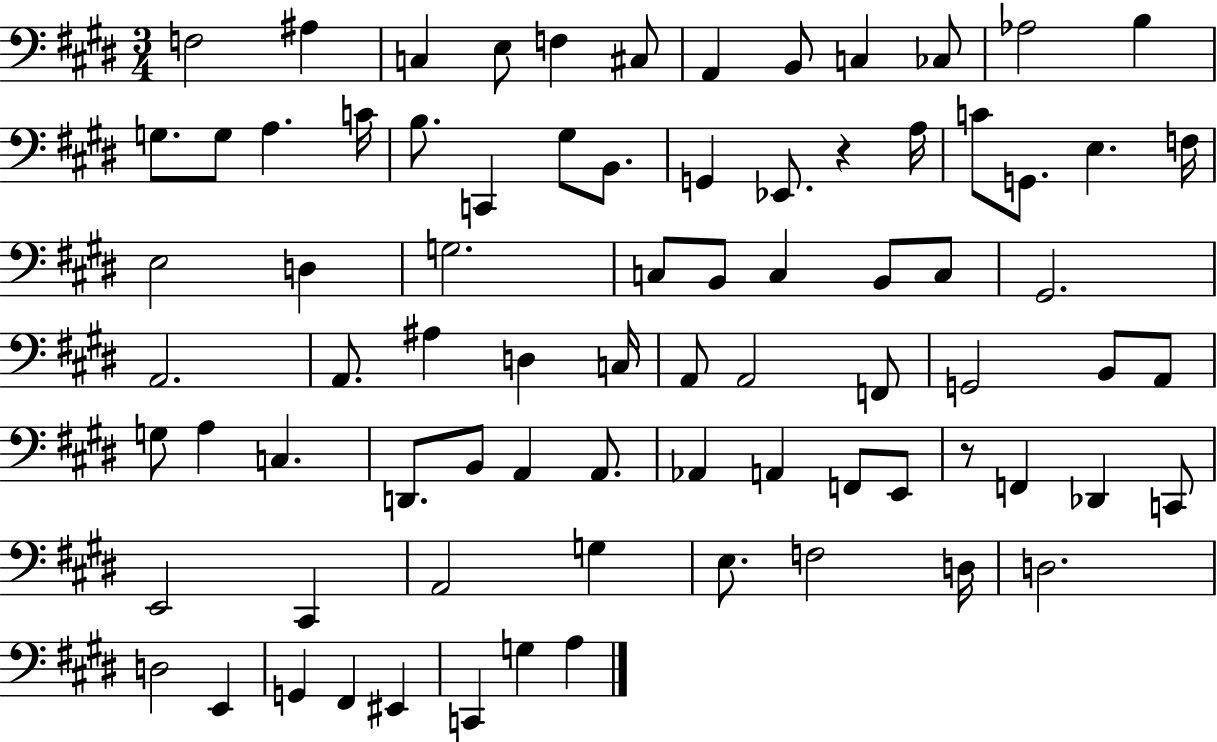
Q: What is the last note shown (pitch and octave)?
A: A3